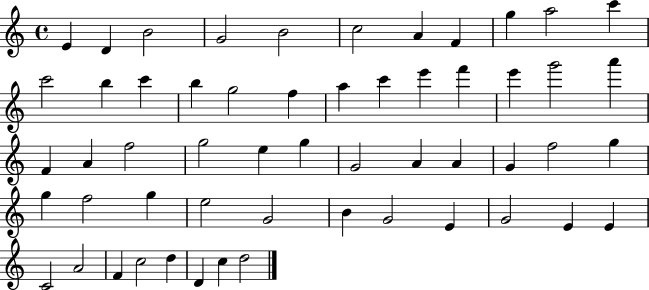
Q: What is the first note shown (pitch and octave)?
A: E4